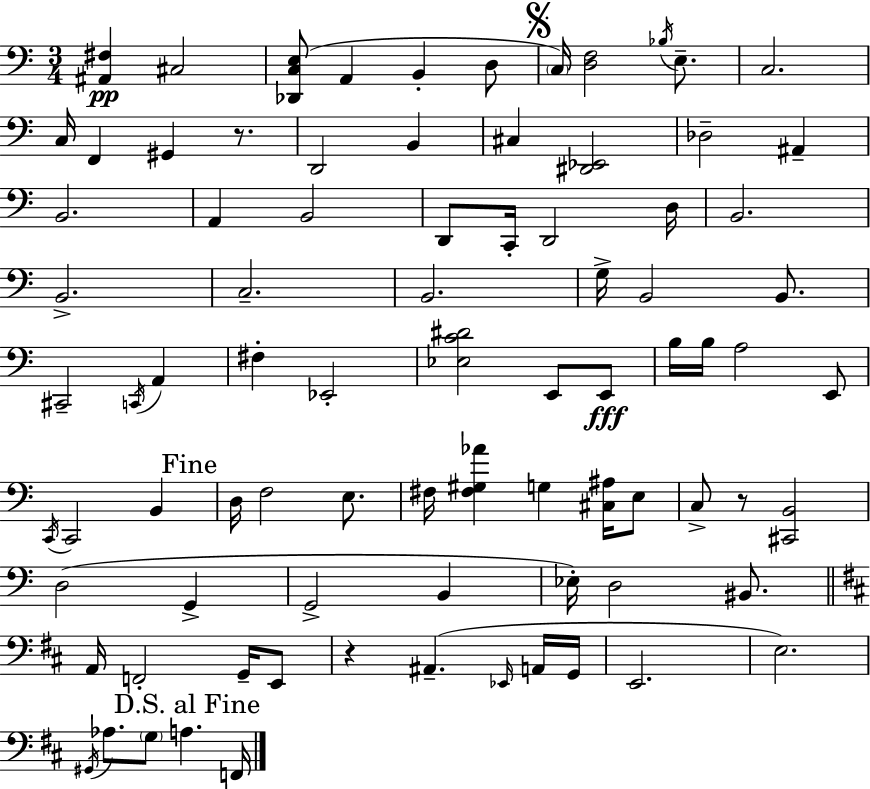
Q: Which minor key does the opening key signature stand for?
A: A minor